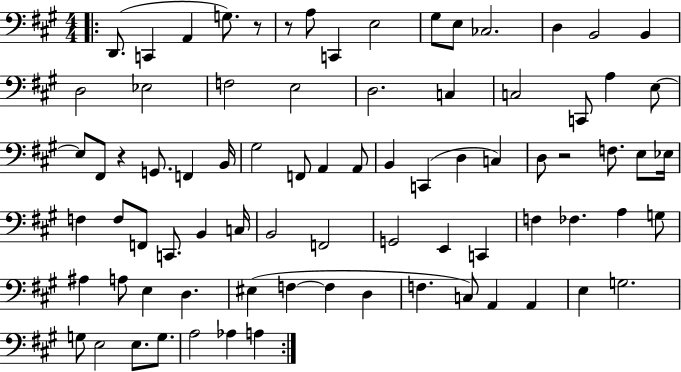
X:1
T:
M:4/4
L:1/8
K:A clef=bass
|: (D,,3/2 =C,,2 A,,2 =G,3/2) z | z A, =C,,2 E,4 | G, E, _C,6 | D,2 B,,4 B,,2 |
D,4 _E,4 | =F,4 E,4 | D,6 =C,2 | =C,4 =C,, A,2 E,- |
E, F,, z2 =G,,3/2 =F,,2 B,,/2 | G,4 =F,, A,,2 A,, | B,,2 (=C,,2 D,2 =C,2) | D, z4 =F,3/2 E, _E,/2 |
=F,2 =F, =F,, =C,,3/2 B,,2 =C,/2 | B,,4 =F,,4 | =G,,4 E,,2 =C,,2 | =F,2 _F,3 A,2 =G, |
^A,2 =A, E,2 D,3 | (^E,2 =F,2- =F,2 D,2 | =F,3 =C,) A,,2 A,,2 | E,2 =G,6 |
=G, E,4 E,3/2 =G,3/2 | A,4 _A,2 =A,2 :|